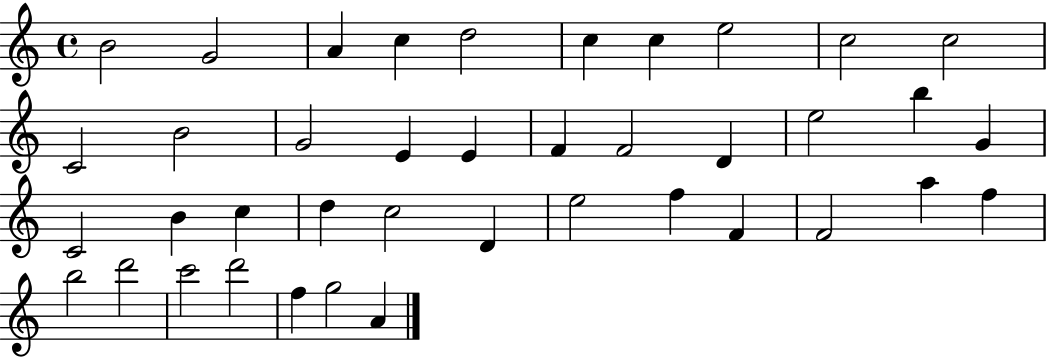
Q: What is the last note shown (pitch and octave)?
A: A4